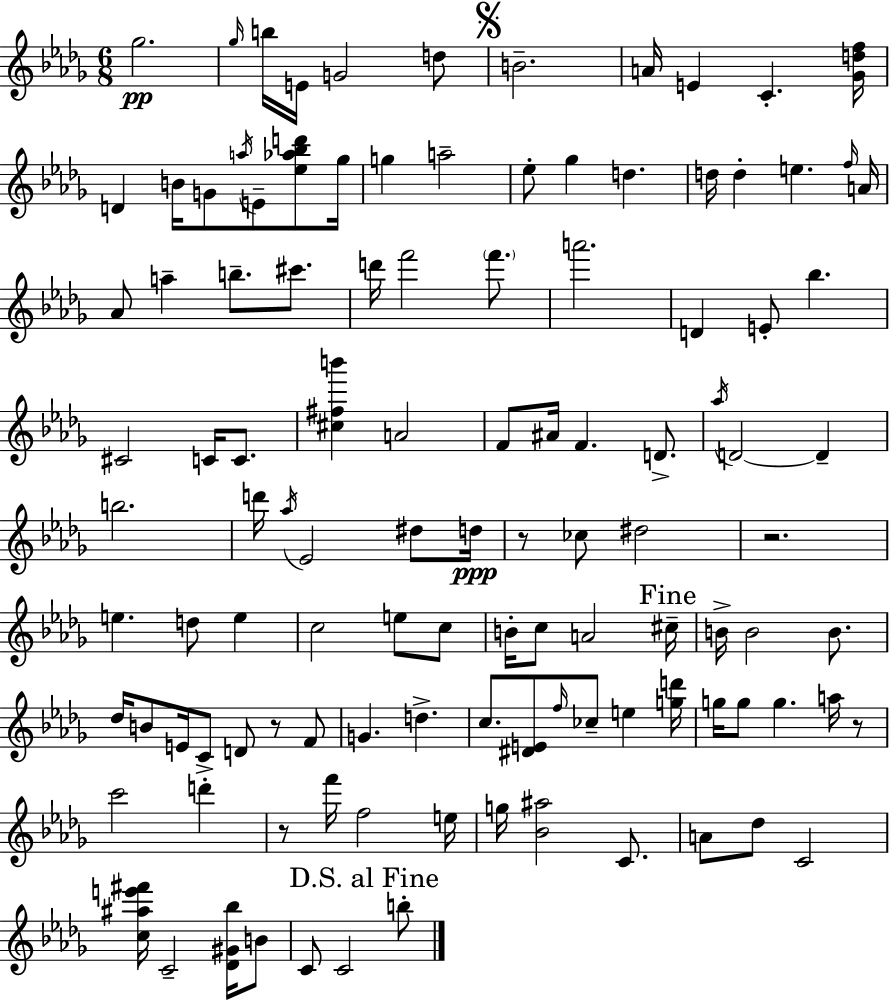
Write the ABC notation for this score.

X:1
T:
M:6/8
L:1/8
K:Bbm
!pp!g6 | {g/2} =b/2 =E/2 =G4 =d !segno!| !tenuto!=B6 | =A/2 =E2 .C3 [G=df]/2 |
=D2 =B/2 =G {/=a/2} !tenuto!=E [_e_a_b=d'] _g/2 | =g2 !tenuto!=a4 | .e g2 =d3 | =d/2 .=d2 =e3 {f/2} =A/2 |
A !tenuto!=a2 !tenuto!=b3/2 ^c'3/2 | =d'/2 f'4 f'3/2 | =a'6 | =D2 .=E b3 |
^C4 =C/2 =C3/2 | [^c^f=b']2 =A4 | F ^A/2 F3 !accent!=D3/2 | {/a/2} =D4- !tenuto!=D2 |
=b6 | =d'/2 {/a/2} E4 ^d !ppp!=d/2 | z _c ^d4 | z6 |
=e3 =d =e2 | c4 =e c | .=B/2 c =A4 !tenuto!^c/2 "^Fine"| !accent!=B/2 =B4 =B3/2 |
d/2 =B =E/2 !accent!C =D z F | =G3 !accent!=d3 | c3/2 [^D=E] {f/2} !tenuto!_c =e2 [=g=d']/2 | =g/2 =g =g3 =a/2 z |
c'4 .=d'2 | z f'/2 f4 =e/2 | =g/2 [B^a]4 C3/2 | =A d C4 |
[c^a=e'^f']/2 !tenuto!C4 [D^Gb]/2 =B | C C4 .=b "^D.S. al Fine"|]